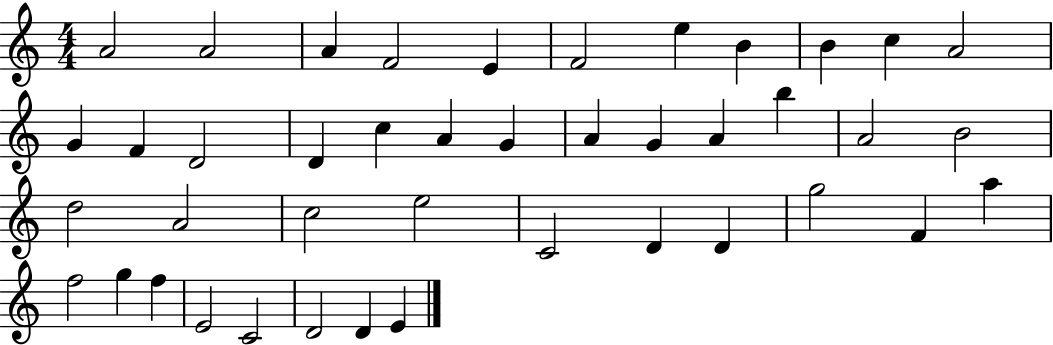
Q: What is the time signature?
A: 4/4